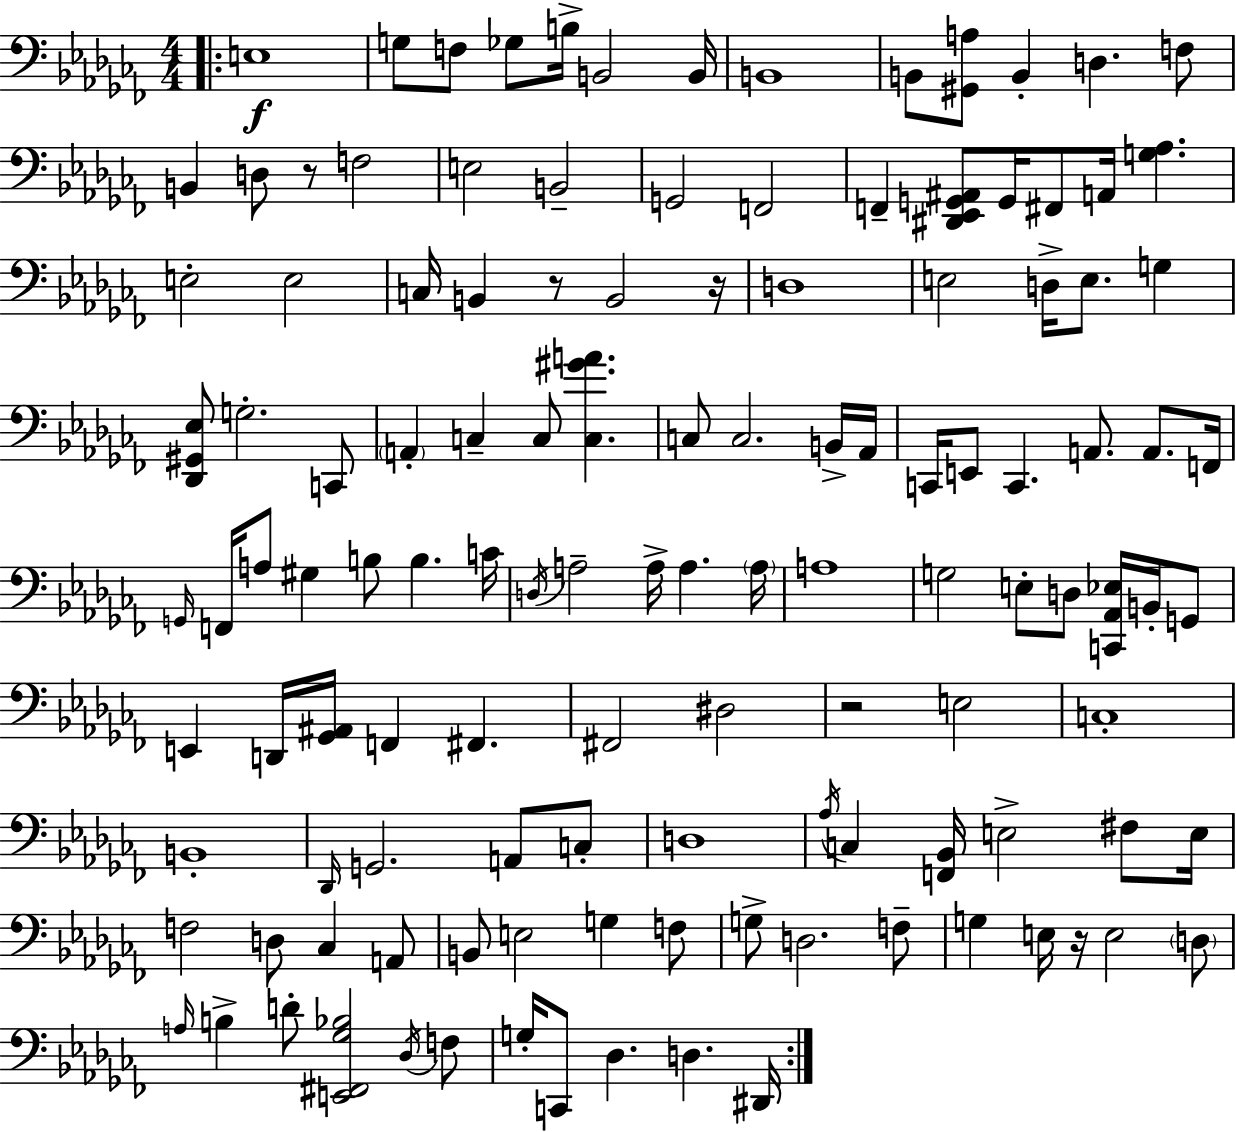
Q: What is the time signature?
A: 4/4